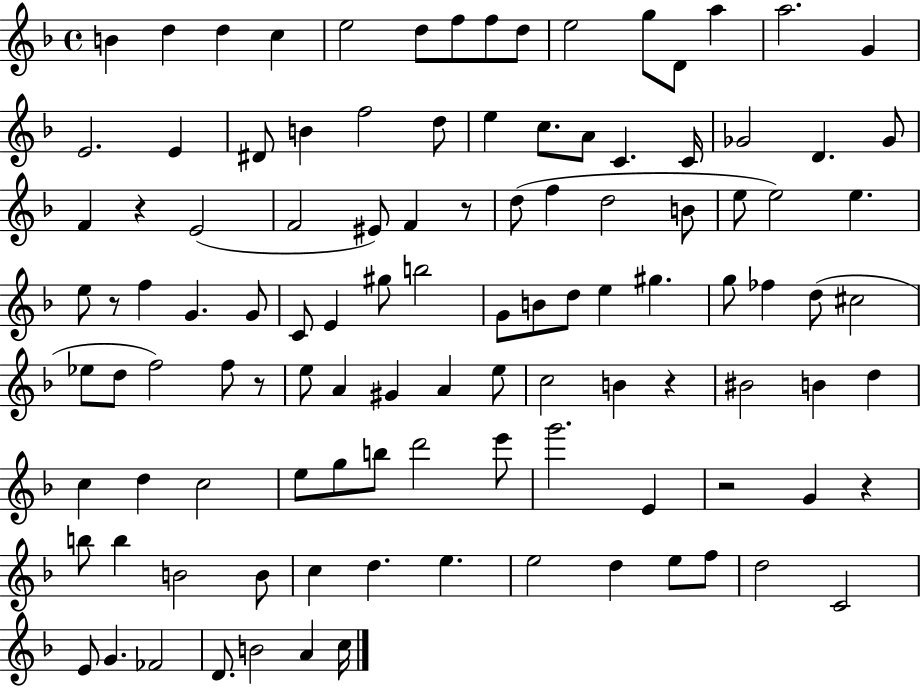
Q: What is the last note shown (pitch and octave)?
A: C5